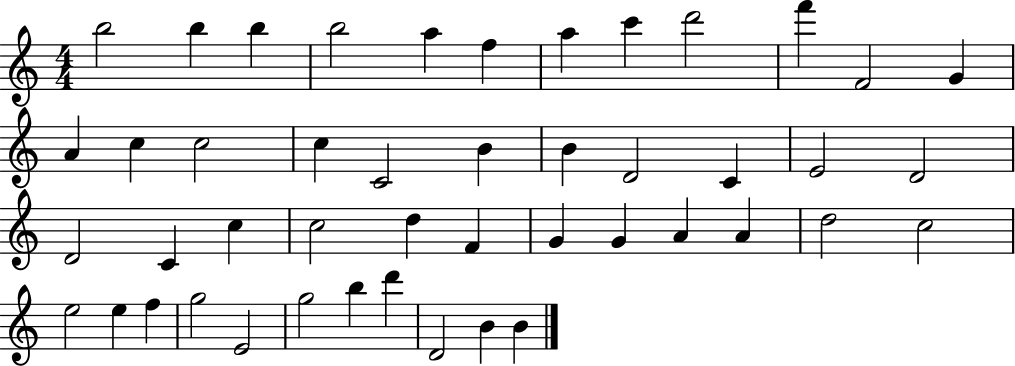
B5/h B5/q B5/q B5/h A5/q F5/q A5/q C6/q D6/h F6/q F4/h G4/q A4/q C5/q C5/h C5/q C4/h B4/q B4/q D4/h C4/q E4/h D4/h D4/h C4/q C5/q C5/h D5/q F4/q G4/q G4/q A4/q A4/q D5/h C5/h E5/h E5/q F5/q G5/h E4/h G5/h B5/q D6/q D4/h B4/q B4/q